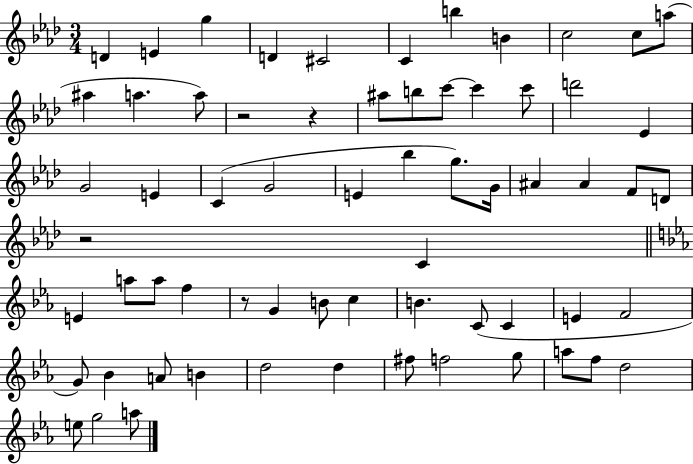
X:1
T:
M:3/4
L:1/8
K:Ab
=D2 =E2 g2 | =D2 ^C4 | C2 =b2 =B2 | c4 c (=a |
^a2 =a3 =a) | z4 z2 | ^a =b c'- c'2 c' | =d'4 E2 |
G4 =E2 | (C2 G4 | =E2 b2 g3/2) G/2 | ^A2 ^A2 F =D |
z4 C2 ||
K:Cm
=E2 =a =a f2 | z G2 =B c2 | =B3 (C C2 | =E2 F4 |
G) B2 =A =B2 | d4 d2 | ^f =f4 g | =a f d4 |
=e g4 =a |]